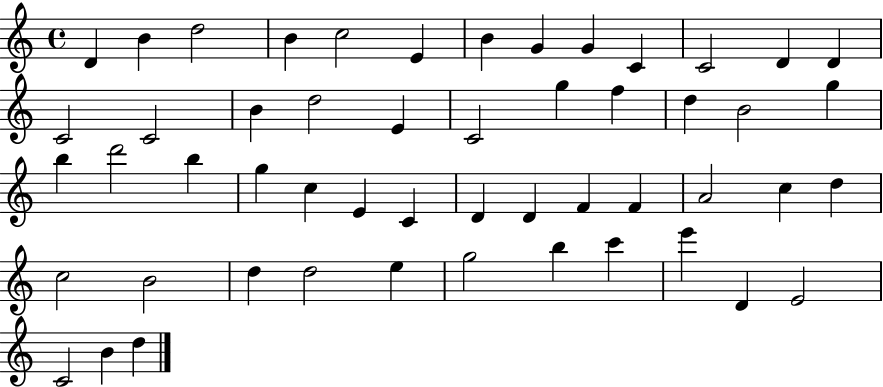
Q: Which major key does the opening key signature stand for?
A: C major